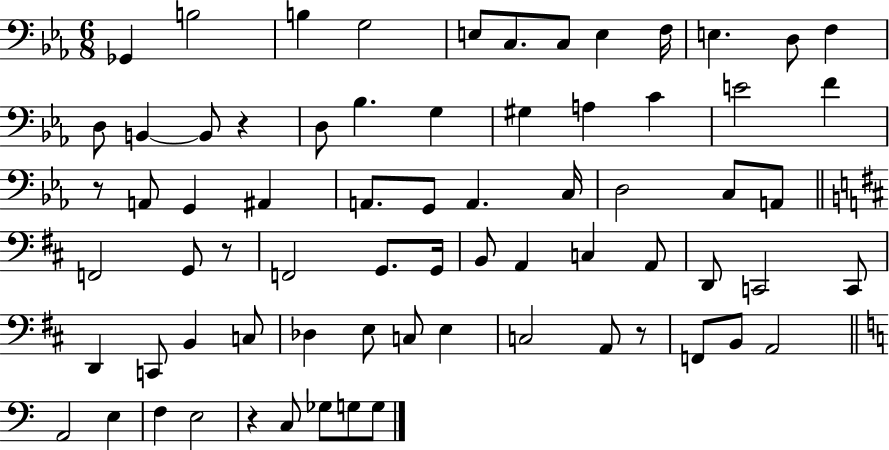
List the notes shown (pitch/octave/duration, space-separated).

Gb2/q B3/h B3/q G3/h E3/e C3/e. C3/e E3/q F3/s E3/q. D3/e F3/q D3/e B2/q B2/e R/q D3/e Bb3/q. G3/q G#3/q A3/q C4/q E4/h F4/q R/e A2/e G2/q A#2/q A2/e. G2/e A2/q. C3/s D3/h C3/e A2/e F2/h G2/e R/e F2/h G2/e. G2/s B2/e A2/q C3/q A2/e D2/e C2/h C2/e D2/q C2/e B2/q C3/e Db3/q E3/e C3/e E3/q C3/h A2/e R/e F2/e B2/e A2/h A2/h E3/q F3/q E3/h R/q C3/e Gb3/e G3/e G3/e